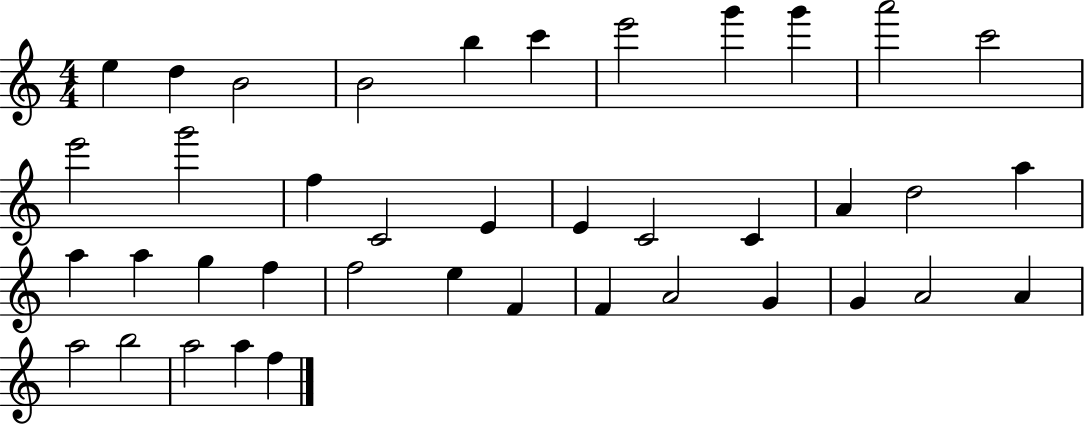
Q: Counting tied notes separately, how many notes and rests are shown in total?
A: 40